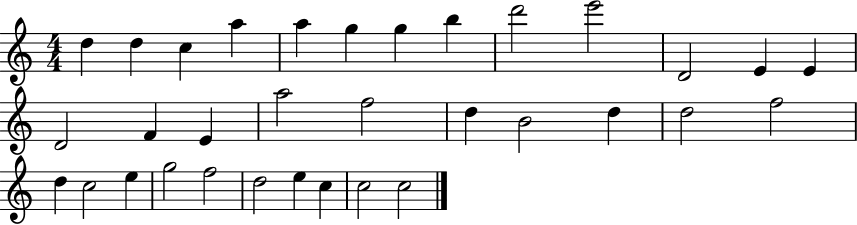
X:1
T:
M:4/4
L:1/8
K:C
d2 d2 c2 a2 | a2 g2 g2 b2 | d'4 e'4 | D4 E2 E2 |
D4 F2 E2 | a4 f4 | d2 B4 d2 | d4 f4 |
d2 c4 e2 | g4 f4 | d4 e2 c2 | c4 c4 |]